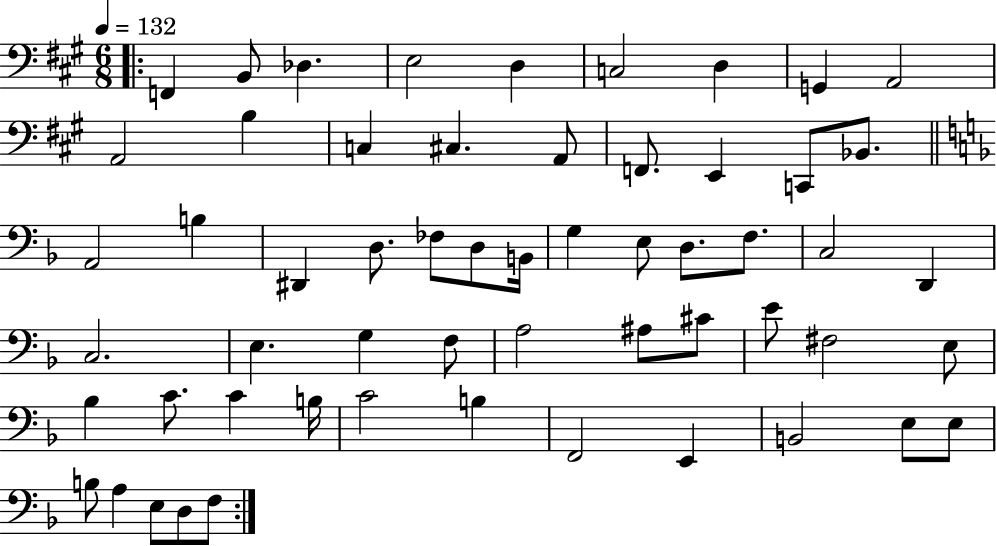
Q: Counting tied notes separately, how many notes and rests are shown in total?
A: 57